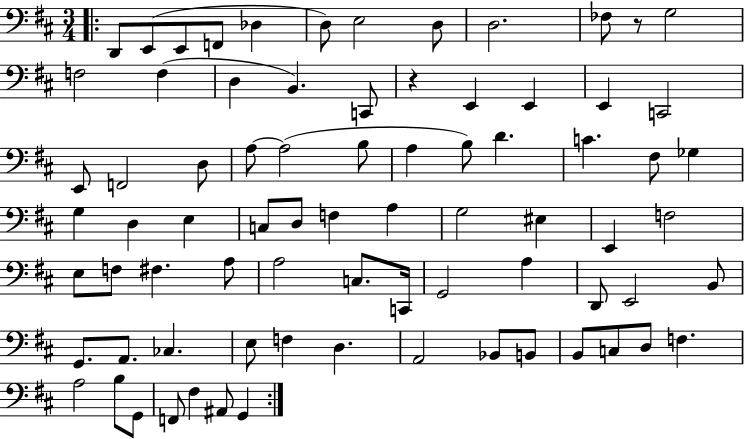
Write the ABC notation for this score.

X:1
T:
M:3/4
L:1/8
K:D clef=bass
|: D,, (E,, E,, =F,, _D,2 | D,) E,4 D, | D,6 | _F, z G,4 |
=F,4 (=F,2 | D,2 B,,3) =C,, | z2 E,,2 E,,2 | E,,2 =C,,4 |
E,, =F,,4 D, | A,- (A,4 B, | A,2 B,) D3 | =C3 F, _G,2 |
G,2 D,2 E,2 | =C, D, =F,2 A,2 | G,4 ^E,2 | E,,2 =F,4 |
E, =F, ^F,3 A, | A,4 =C,3/2 =C,,/2 | G,,4 A,2 | D,, E,,4 B,, |
G,,3/2 A,,3/2 _C,3 | E, =F,2 D,3 | A,,4 _B,, =B,, | B,, =C, D, =F,3 |
A,4 B, G,, | =F,, ^F,2 ^A,, G,,2 :|